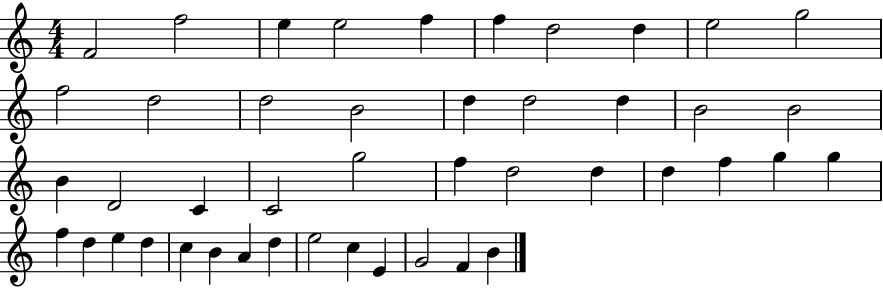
X:1
T:
M:4/4
L:1/8
K:C
F4 f4 | e2 e4 f2 | f2 d4 d2 | e4 g4 |
f4 d4 | d4 B4 | d2 d4 d2 | B4 B4 |
B2 D4 C2 | C4 g4 | f2 d4 d2 | d2 f2 g2 g2 |
f2 d2 e2 d2 | c2 B2 A2 d2 | e4 c2 E2 | G4 F2 B2 |]